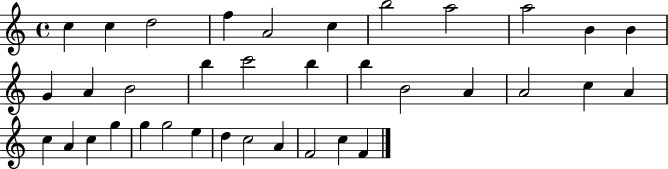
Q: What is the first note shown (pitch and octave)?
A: C5